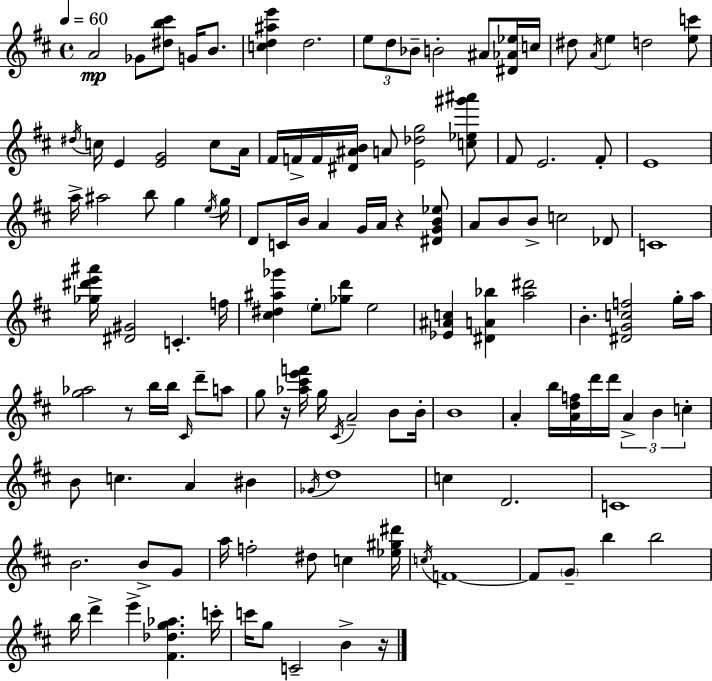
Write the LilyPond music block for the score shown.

{
  \clef treble
  \time 4/4
  \defaultTimeSignature
  \key d \major
  \tempo 4 = 60
  a'2\mp ges'8 <dis'' b'' cis'''>8 g'16 b'8. | <c'' d'' ais'' e'''>4 d''2. | \tuplet 3/2 { e''8 d''8 bes'8-- } b'2-. ais'8 <dis' aes' ees''>16 c''16 | dis''8 \acciaccatura { a'16 } e''4 d''2 <e'' c'''>8 | \break \acciaccatura { dis''16 } c''16 e'4 <e' g'>2 c''8 a'16 | fis'16 f'16-> f'16 <dis' ais' b'>16 a'8 <e' des'' g''>2 <c'' ees'' gis''' ais'''>8 | fis'8 e'2. fis'8-. | e'1 | \break a''16-> ais''2 b''8 g''4 \acciaccatura { e''16 } g''16 | d'8 c'16 b'16 a'4 g'16 a'16 r4 <dis' g' b' ees''>8 | a'8 b'8 b'8-> c''2 des'8 | c'1 | \break <ges'' dis''' e''' ais'''>16 <dis' gis'>2 c'4.-. f''16 | <cis'' dis'' ais'' ges'''>4 \parenthesize e''8-. <ges'' d'''>8 e''2 | <ees' ais' c''>4 <dis' a' bes''>4 <a'' dis'''>2 | b'4.-. <dis' g' c'' f''>2 g''16-. a''16 | \break <g'' aes''>2 r8 b''16 b''16 \grace { cis'16 } d'''8-- a''8 | g''8 r16 <aes'' cis''' e''' f'''>16 g''16 \acciaccatura { cis'16 } a'2-- b'8 b'16-. | b'1 | a'4-. b''16 <a' d'' f''>16 d'''16 d'''16 \tuplet 3/2 { a'4-> b'4 c''4-. } | \break b'8 c''4. a'4 bis'4 | \acciaccatura { ges'16 } d''1 | c''4 d'2. | c'1 | \break b'2. b'8-> g'8 | a''16 f''2-. dis''8 c''4 <ees'' gis'' dis'''>16 | \acciaccatura { c''16 } f'1~ | f'8 \parenthesize g'8-- b''4 b''2 | \break b''16 d'''4-> e'''4-> <fis' des'' g'' aes''>4. c'''16-. | c'''16 g''8 c'2-- b'4-> r16 | \bar "|."
}